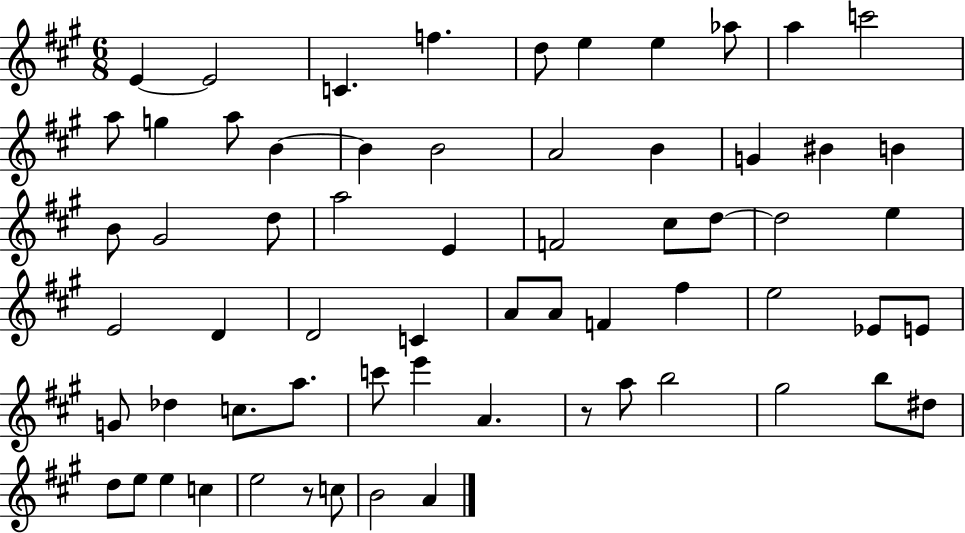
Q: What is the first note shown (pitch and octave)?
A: E4